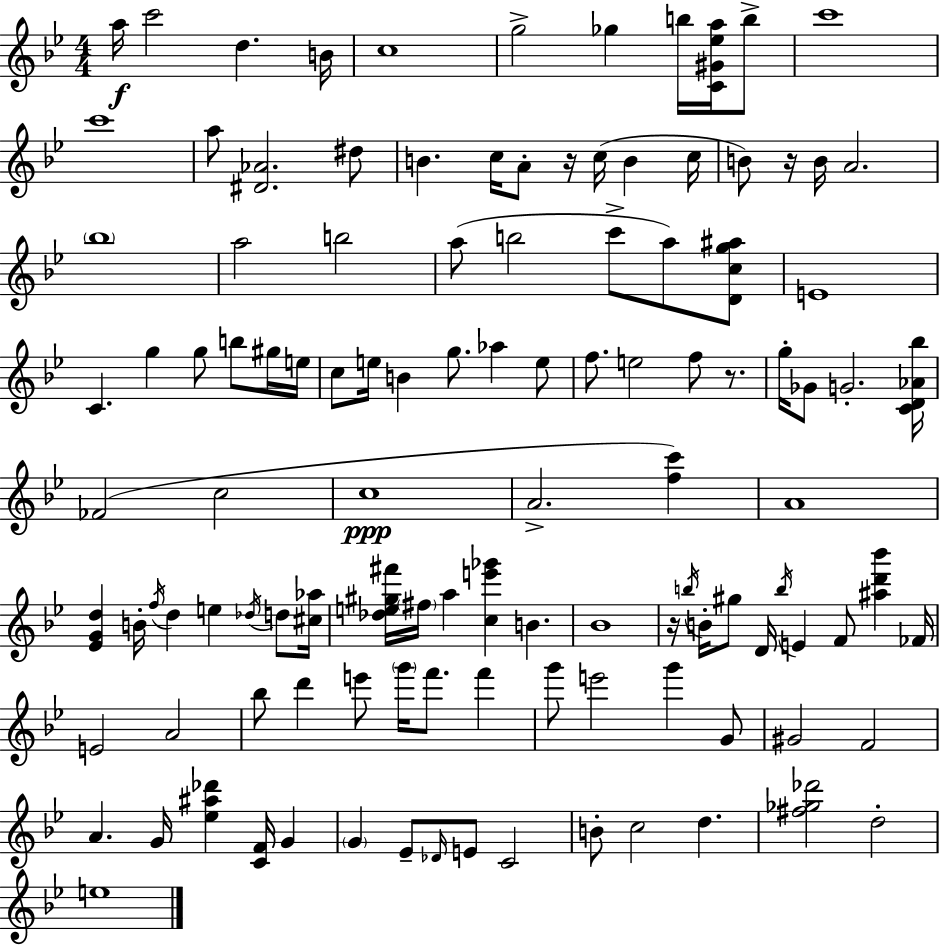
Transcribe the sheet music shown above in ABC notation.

X:1
T:
M:4/4
L:1/8
K:Gm
!f!a/2 c'4 d3 =B/2 | c8 | !accent!g4 _g2 =b/2 [C^Gea]/2 !accent!=b | c'8 |
c'8 | a [^D_A]6 ^d | =B3 c/2 .A z/2 (c/2 =B2 c/2 | =B) z/2 =B/2 A6 |
b8 | a4 =b4 | (a =b4 !accent!c' a) [Dcg^a] | =E8 |
C3 g2 g =b ^g/2 =e/2 | c =e/2 =B2 g3/2 _a2 =e | f3/2 =e4 f z3/2 | .g/2 _G .=G6 [CD_Ab]/2 |
(_F4 c4 | !ppp!c8 | !accent!A6 [fc']2) | A8 |
[EGd]2 .=B/2 {/f/2} d2 =e2 {/_d/2} =d [^c_a]/2 | [_d=e^g^f']/2 ^f/2 a2 [c=e'_g']2 =B3 | B8 | z/2 {/=b/2} .=B/2 ^g D/2 {/=b/2} =E2 F [^ad'_b']2 _F/2 |
=E4 A4 | b d'2 =e' g'/2 f'3/2 f'2 | g' =e'4 g'2 G | ^G4 F4 |
A3 G/2 [e^a_d']2 [CF]/2 G2 | G2 !tenuto!E {_D/2} =E C4 | .=B c4 d3 | [^f_g_d']4 .=d4 |
=e8 |]